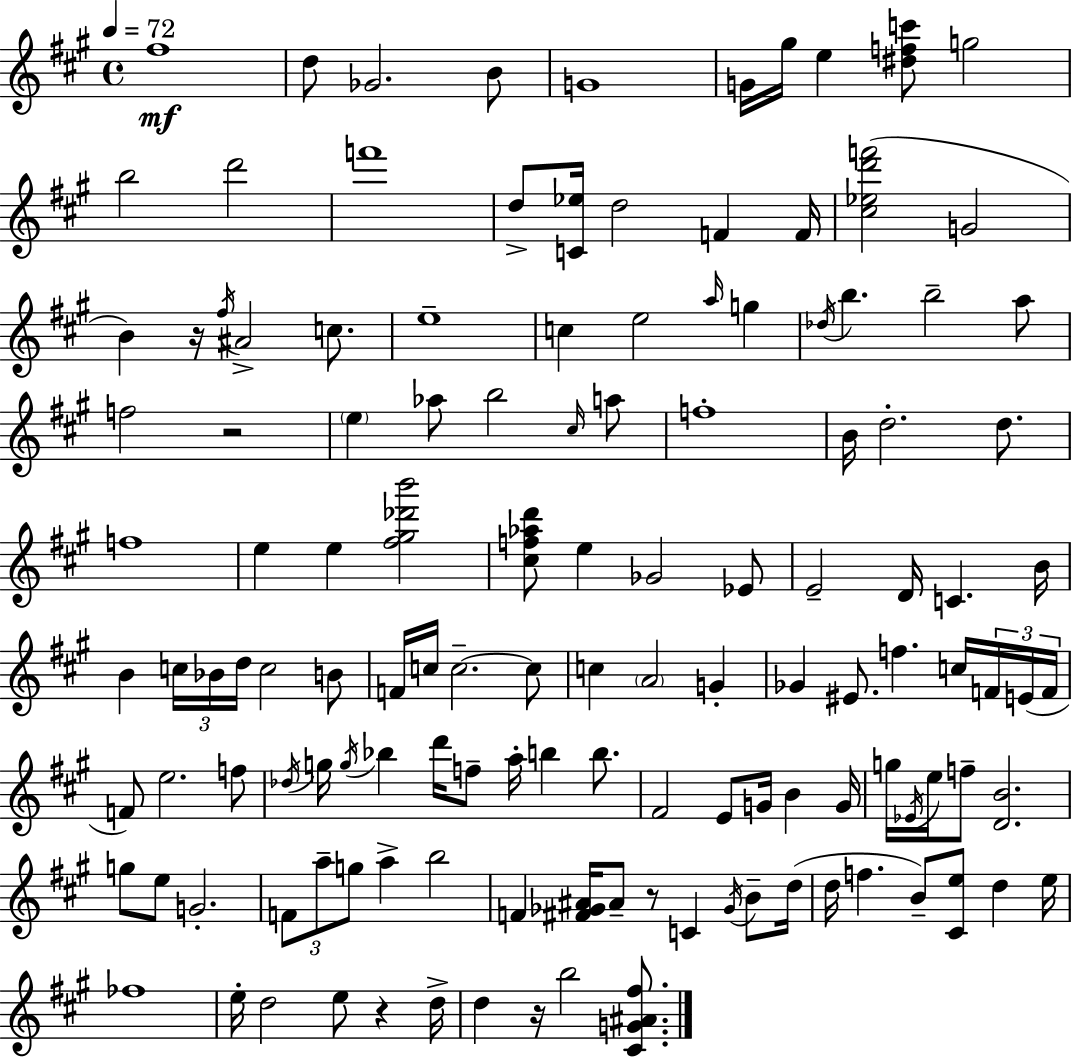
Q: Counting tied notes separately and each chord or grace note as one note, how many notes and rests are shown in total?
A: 131